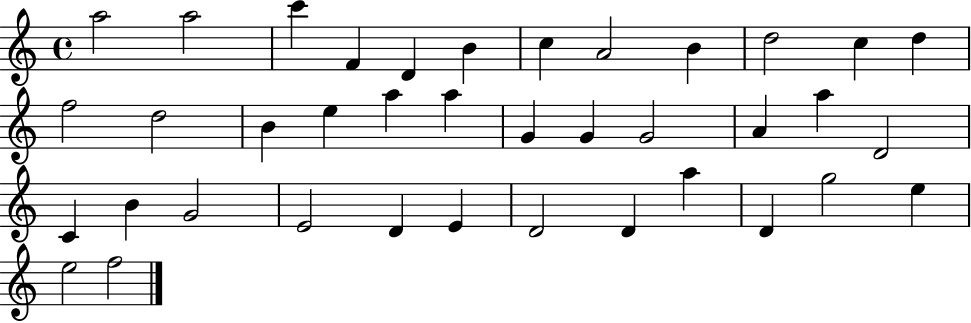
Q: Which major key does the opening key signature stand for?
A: C major